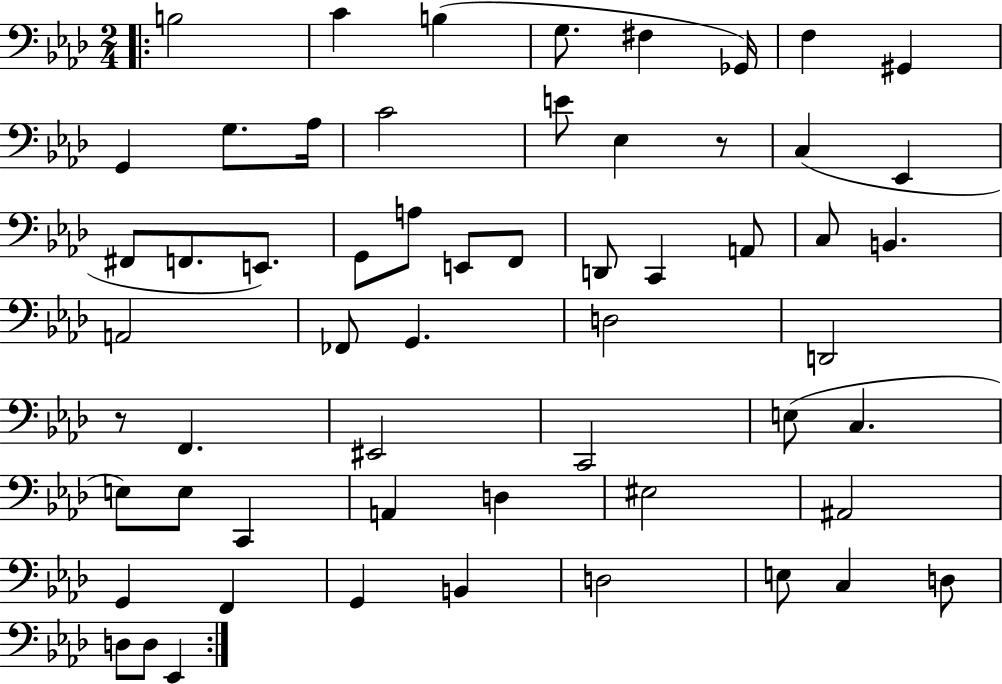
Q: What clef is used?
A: bass